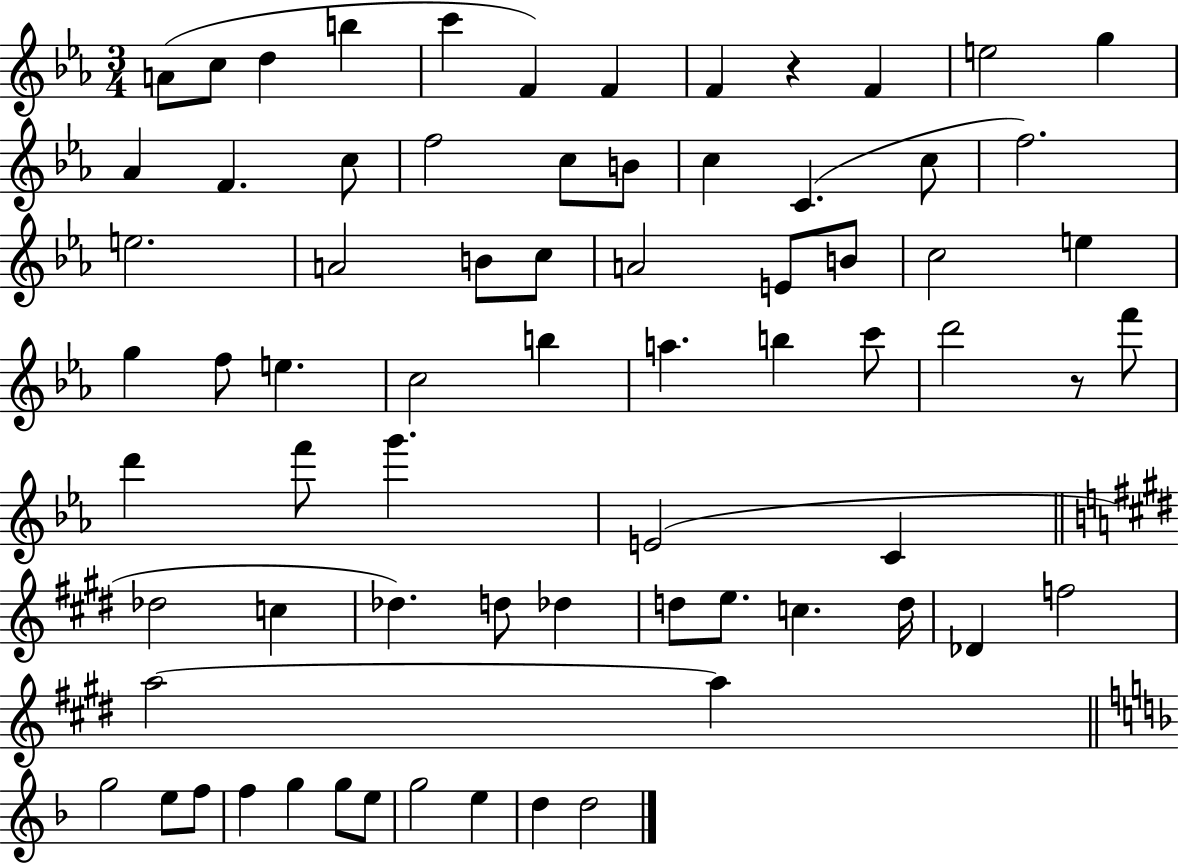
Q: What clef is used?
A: treble